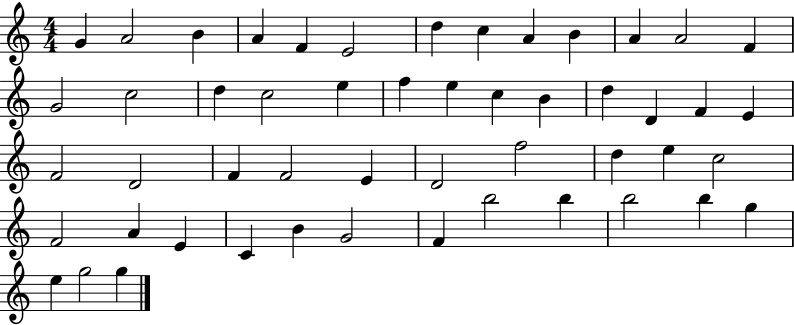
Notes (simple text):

G4/q A4/h B4/q A4/q F4/q E4/h D5/q C5/q A4/q B4/q A4/q A4/h F4/q G4/h C5/h D5/q C5/h E5/q F5/q E5/q C5/q B4/q D5/q D4/q F4/q E4/q F4/h D4/h F4/q F4/h E4/q D4/h F5/h D5/q E5/q C5/h F4/h A4/q E4/q C4/q B4/q G4/h F4/q B5/h B5/q B5/h B5/q G5/q E5/q G5/h G5/q